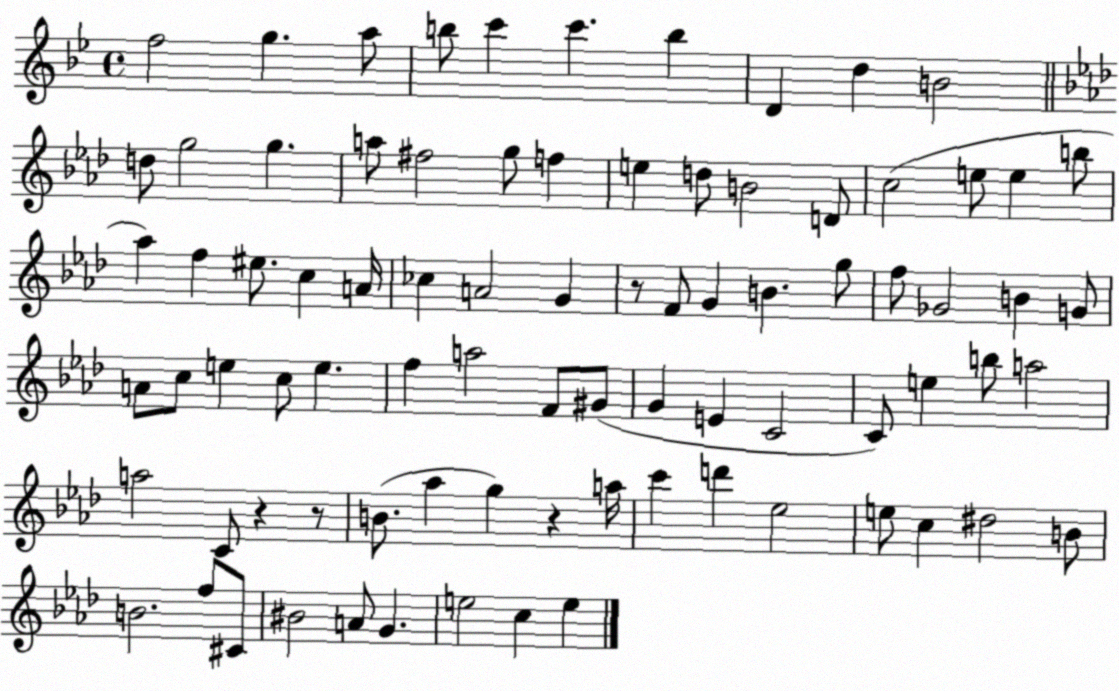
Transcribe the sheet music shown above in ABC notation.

X:1
T:
M:C
L:1/8
K:Bb
f4 g3 a | =b c'2 c'3 =b2 | D2 d2 =B4 ||
K:Fm
=d g4 g3 | =a ^f4 g =f2 | =e2 =d =B4 =D | (c4 =e =e2 =b |
a2) f2 ^e3/2 c2 =A/2 | _c2 =A4 G2 | z F G2 =B3 g | f _G4 =B2 =G |
=A c =e2 c =e3 | f2 =a4 F (^G | G2 =E2 C4 | C) =e2 =b =a4 |
=a4 C z2 z | (=B3/2 a2 g2) z2 =a/2 | c'2 =d'2 e4 | =e c2 ^d4 =B |
=B6 f ^C | ^B4 =A G3 | =e4 c2 =e2 |]